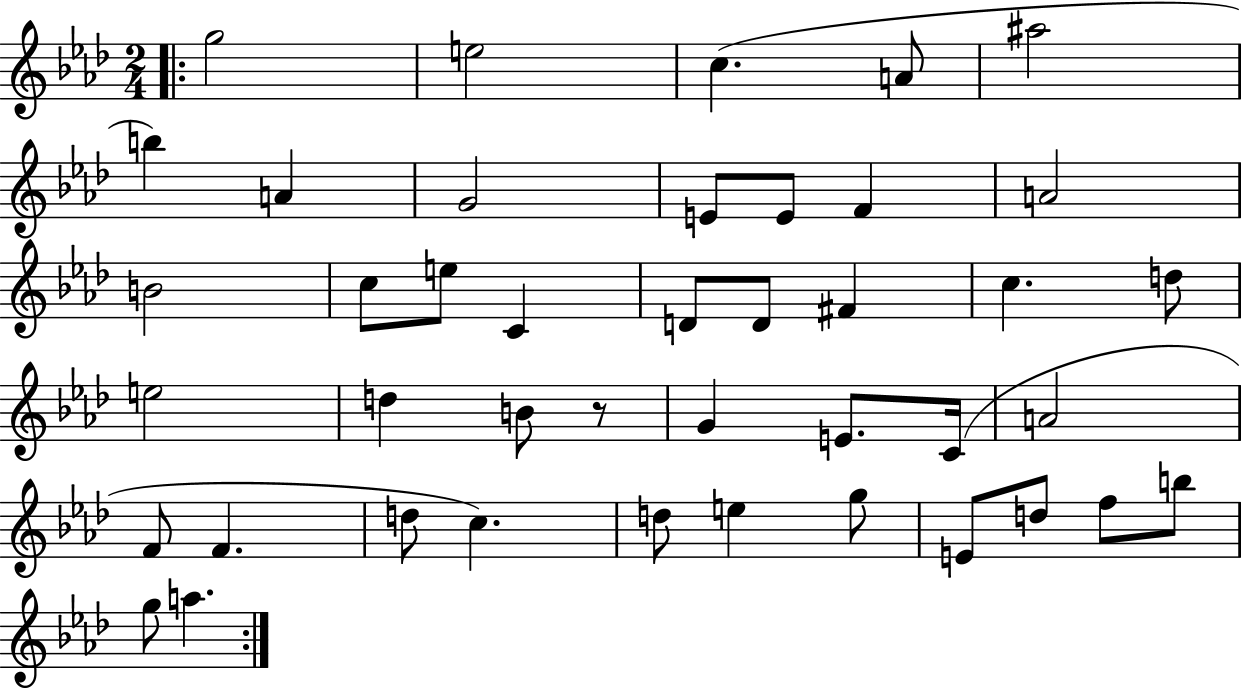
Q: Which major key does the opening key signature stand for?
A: Ab major